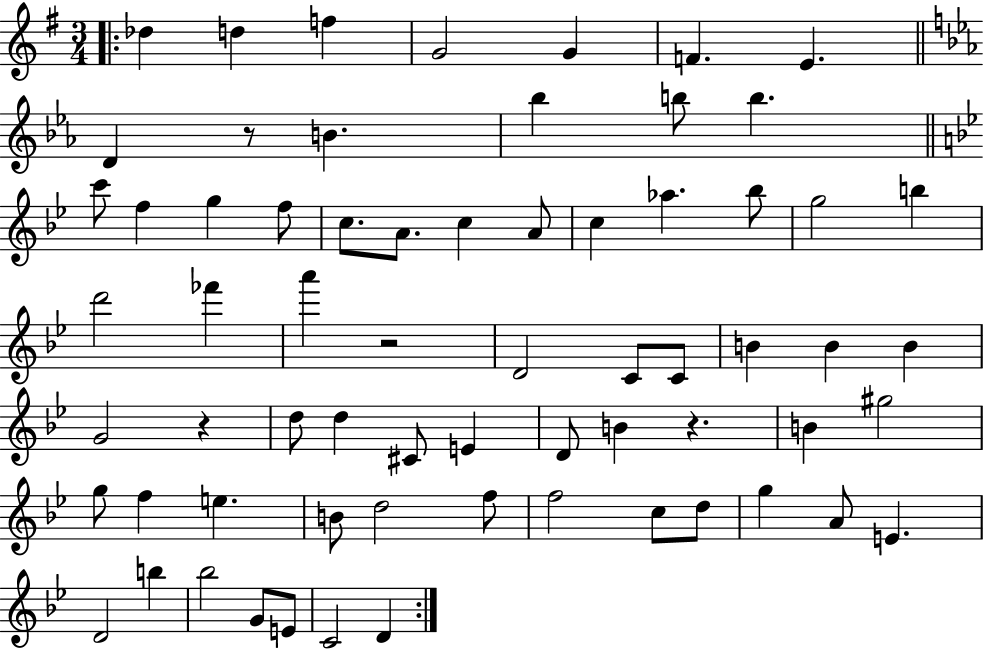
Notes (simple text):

Db5/q D5/q F5/q G4/h G4/q F4/q. E4/q. D4/q R/e B4/q. Bb5/q B5/e B5/q. C6/e F5/q G5/q F5/e C5/e. A4/e. C5/q A4/e C5/q Ab5/q. Bb5/e G5/h B5/q D6/h Fb6/q A6/q R/h D4/h C4/e C4/e B4/q B4/q B4/q G4/h R/q D5/e D5/q C#4/e E4/q D4/e B4/q R/q. B4/q G#5/h G5/e F5/q E5/q. B4/e D5/h F5/e F5/h C5/e D5/e G5/q A4/e E4/q. D4/h B5/q Bb5/h G4/e E4/e C4/h D4/q